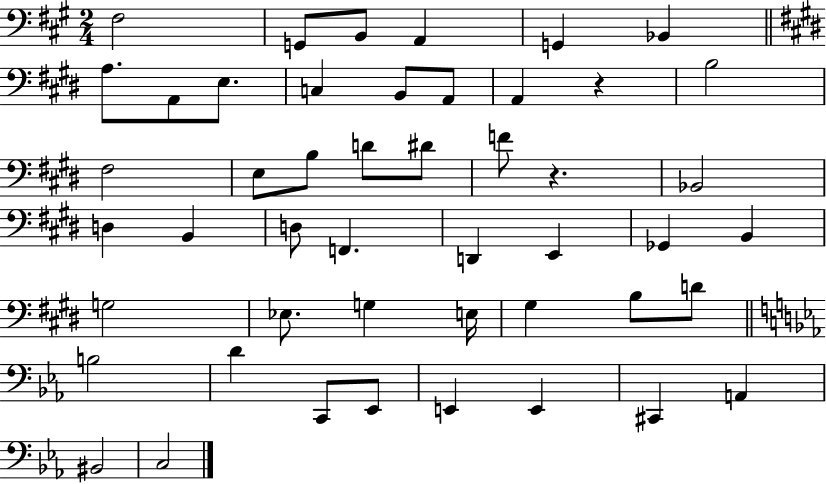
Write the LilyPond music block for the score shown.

{
  \clef bass
  \numericTimeSignature
  \time 2/4
  \key a \major
  fis2 | g,8 b,8 a,4 | g,4 bes,4 | \bar "||" \break \key e \major a8. a,8 e8. | c4 b,8 a,8 | a,4 r4 | b2 | \break fis2 | e8 b8 d'8 dis'8 | f'8 r4. | bes,2 | \break d4 b,4 | d8 f,4. | d,4 e,4 | ges,4 b,4 | \break g2 | ees8. g4 e16 | gis4 b8 d'8 | \bar "||" \break \key ees \major b2 | d'4 c,8 ees,8 | e,4 e,4 | cis,4 a,4 | \break bis,2 | c2 | \bar "|."
}